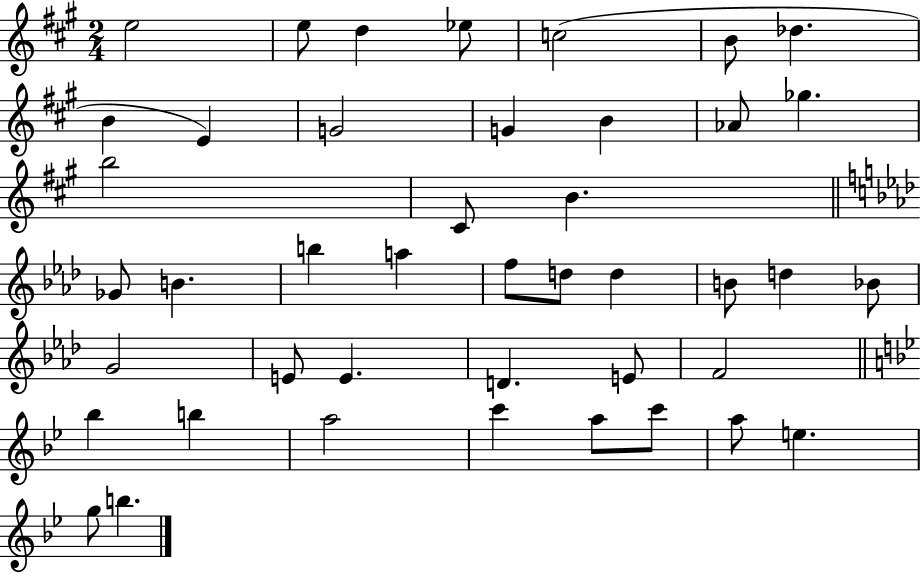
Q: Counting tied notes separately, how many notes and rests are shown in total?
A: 43